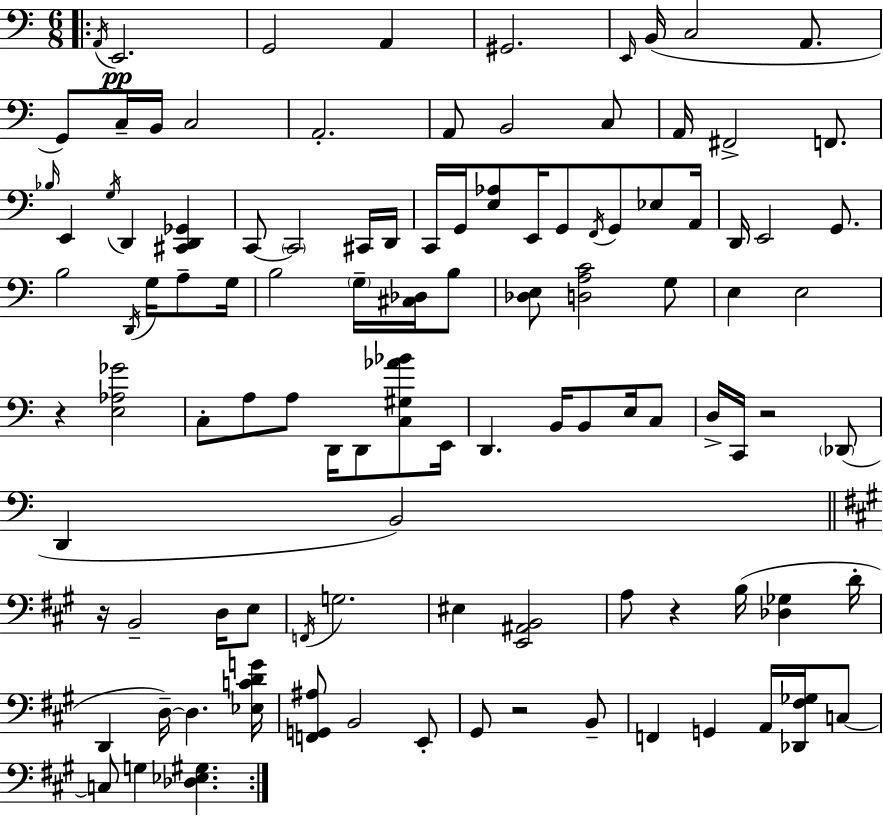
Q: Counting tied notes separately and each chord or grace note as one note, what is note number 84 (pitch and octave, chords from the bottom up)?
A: D4